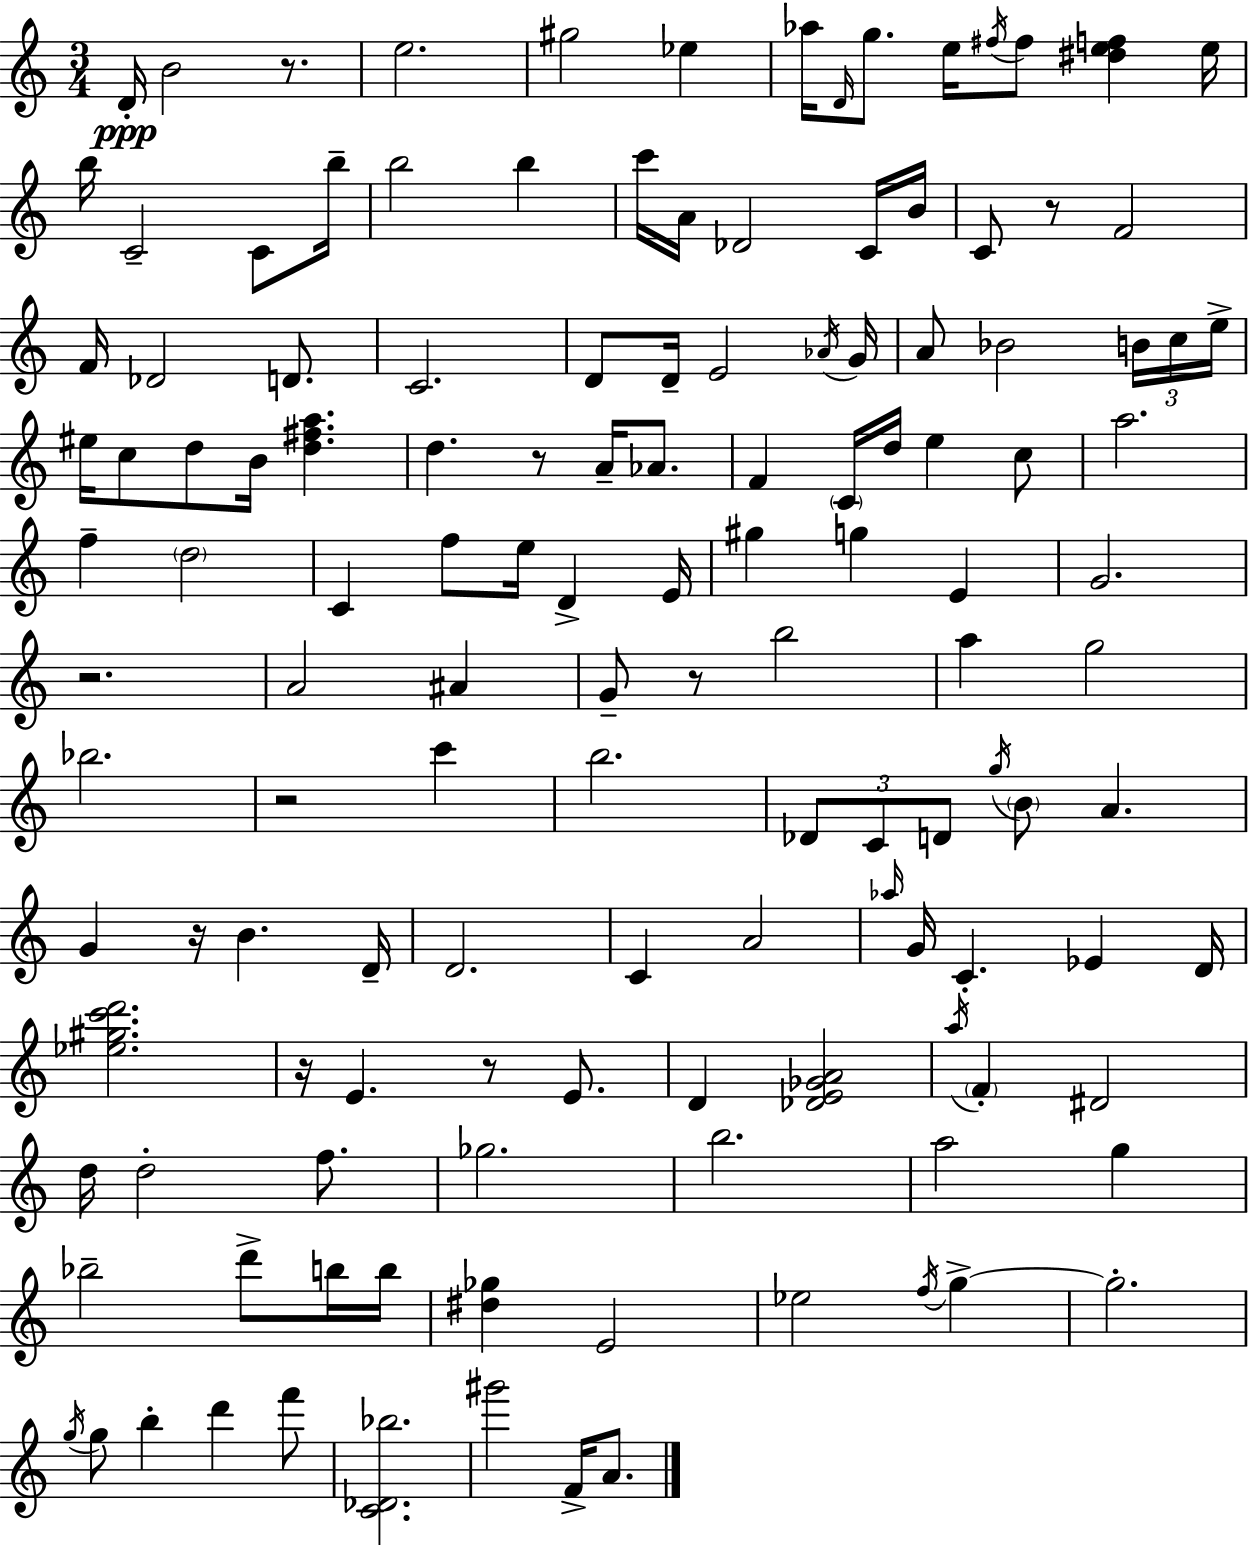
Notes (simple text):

D4/s B4/h R/e. E5/h. G#5/h Eb5/q Ab5/s {D4/s} G5/e. E5/s {F#5/s} F#5/e [D#5,E5,F5]/q E5/s B5/s C4/h C4/e B5/s B5/h B5/q C6/s A4/s Db4/h C4/s B4/s C4/e R/e F4/h F4/s Db4/h D4/e. C4/h. D4/e D4/s E4/h {Ab4/s} G4/s A4/e Bb4/h 3(B4/s C5/s E5/s) E#5/s C5/e D5/e B4/s [D5,F#5,A5]/q. D5/q. R/e A4/s Ab4/e. F4/q C4/s D5/s E5/q C5/e A5/h. F5/q D5/h C4/q F5/e E5/s D4/q E4/s G#5/q G5/q E4/q G4/h. R/h. A4/h A#4/q G4/e R/e B5/h A5/q G5/h Bb5/h. R/h C6/q B5/h. 3(Db4/e C4/e D4/e) {G5/s} B4/e A4/q. G4/q R/s B4/q. D4/s D4/h. C4/q A4/h {Ab5/s} G4/s C4/q. Eb4/q D4/s [Eb5,G#5,C6,D6]/h. R/s E4/q. R/e E4/e. D4/q [Db4,E4,Gb4,A4]/h {A5/s} F4/q D#4/h D5/s D5/h F5/e. Gb5/h. B5/h. A5/h G5/q Bb5/h D6/e B5/s B5/s [D#5,Gb5]/q E4/h Eb5/h {F5/s} G5/q G5/h. {G5/s} G5/e B5/q D6/q F6/e [C4,Db4,Bb5]/h. G#6/h F4/s A4/e.